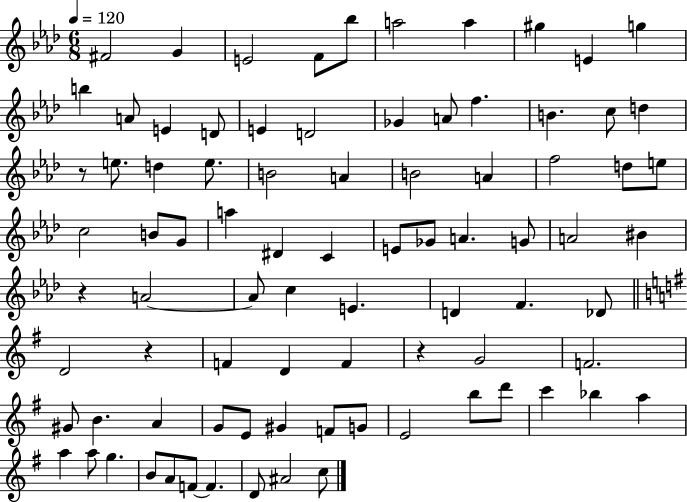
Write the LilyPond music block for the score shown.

{
  \clef treble
  \numericTimeSignature
  \time 6/8
  \key aes \major
  \tempo 4 = 120
  fis'2 g'4 | e'2 f'8 bes''8 | a''2 a''4 | gis''4 e'4 g''4 | \break b''4 a'8 e'4 d'8 | e'4 d'2 | ges'4 a'8 f''4. | b'4. c''8 d''4 | \break r8 e''8. d''4 e''8. | b'2 a'4 | b'2 a'4 | f''2 d''8 e''8 | \break c''2 b'8 g'8 | a''4 dis'4 c'4 | e'8 ges'8 a'4. g'8 | a'2 bis'4 | \break r4 a'2~ | a'8 c''4 e'4. | d'4 f'4. des'8 | \bar "||" \break \key g \major d'2 r4 | f'4 d'4 f'4 | r4 g'2 | f'2. | \break gis'8 b'4. a'4 | g'8 e'8 gis'4 f'8 g'8 | e'2 b''8 d'''8 | c'''4 bes''4 a''4 | \break a''4 a''8 g''4. | b'8 a'8 f'8~ f'4. | d'8 ais'2 c''8 | \bar "|."
}